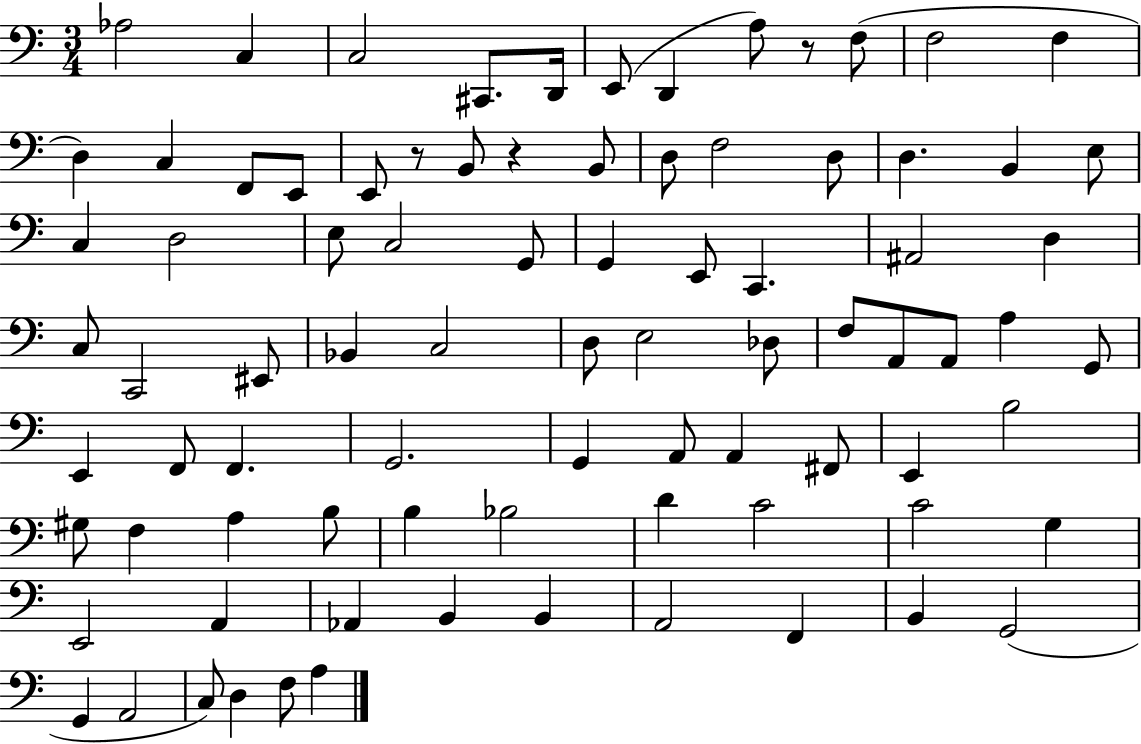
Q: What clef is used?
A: bass